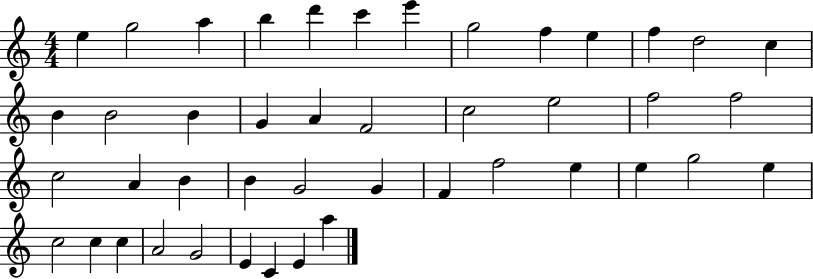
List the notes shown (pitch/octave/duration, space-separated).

E5/q G5/h A5/q B5/q D6/q C6/q E6/q G5/h F5/q E5/q F5/q D5/h C5/q B4/q B4/h B4/q G4/q A4/q F4/h C5/h E5/h F5/h F5/h C5/h A4/q B4/q B4/q G4/h G4/q F4/q F5/h E5/q E5/q G5/h E5/q C5/h C5/q C5/q A4/h G4/h E4/q C4/q E4/q A5/q